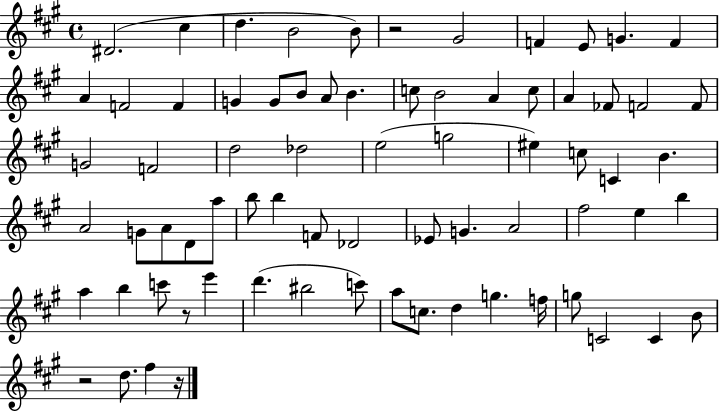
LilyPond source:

{
  \clef treble
  \time 4/4
  \defaultTimeSignature
  \key a \major
  dis'2.( cis''4 | d''4. b'2 b'8) | r2 gis'2 | f'4 e'8 g'4. f'4 | \break a'4 f'2 f'4 | g'4 g'8 b'8 a'8 b'4. | c''8 b'2 a'4 c''8 | a'4 fes'8 f'2 f'8 | \break g'2 f'2 | d''2 des''2 | e''2( g''2 | eis''4) c''8 c'4 b'4. | \break a'2 g'8 a'8 d'8 a''8 | b''8 b''4 f'8 des'2 | ees'8 g'4. a'2 | fis''2 e''4 b''4 | \break a''4 b''4 c'''8 r8 e'''4 | d'''4.( bis''2 c'''8) | a''8 c''8. d''4 g''4. f''16 | g''8 c'2 c'4 b'8 | \break r2 d''8. fis''4 r16 | \bar "|."
}